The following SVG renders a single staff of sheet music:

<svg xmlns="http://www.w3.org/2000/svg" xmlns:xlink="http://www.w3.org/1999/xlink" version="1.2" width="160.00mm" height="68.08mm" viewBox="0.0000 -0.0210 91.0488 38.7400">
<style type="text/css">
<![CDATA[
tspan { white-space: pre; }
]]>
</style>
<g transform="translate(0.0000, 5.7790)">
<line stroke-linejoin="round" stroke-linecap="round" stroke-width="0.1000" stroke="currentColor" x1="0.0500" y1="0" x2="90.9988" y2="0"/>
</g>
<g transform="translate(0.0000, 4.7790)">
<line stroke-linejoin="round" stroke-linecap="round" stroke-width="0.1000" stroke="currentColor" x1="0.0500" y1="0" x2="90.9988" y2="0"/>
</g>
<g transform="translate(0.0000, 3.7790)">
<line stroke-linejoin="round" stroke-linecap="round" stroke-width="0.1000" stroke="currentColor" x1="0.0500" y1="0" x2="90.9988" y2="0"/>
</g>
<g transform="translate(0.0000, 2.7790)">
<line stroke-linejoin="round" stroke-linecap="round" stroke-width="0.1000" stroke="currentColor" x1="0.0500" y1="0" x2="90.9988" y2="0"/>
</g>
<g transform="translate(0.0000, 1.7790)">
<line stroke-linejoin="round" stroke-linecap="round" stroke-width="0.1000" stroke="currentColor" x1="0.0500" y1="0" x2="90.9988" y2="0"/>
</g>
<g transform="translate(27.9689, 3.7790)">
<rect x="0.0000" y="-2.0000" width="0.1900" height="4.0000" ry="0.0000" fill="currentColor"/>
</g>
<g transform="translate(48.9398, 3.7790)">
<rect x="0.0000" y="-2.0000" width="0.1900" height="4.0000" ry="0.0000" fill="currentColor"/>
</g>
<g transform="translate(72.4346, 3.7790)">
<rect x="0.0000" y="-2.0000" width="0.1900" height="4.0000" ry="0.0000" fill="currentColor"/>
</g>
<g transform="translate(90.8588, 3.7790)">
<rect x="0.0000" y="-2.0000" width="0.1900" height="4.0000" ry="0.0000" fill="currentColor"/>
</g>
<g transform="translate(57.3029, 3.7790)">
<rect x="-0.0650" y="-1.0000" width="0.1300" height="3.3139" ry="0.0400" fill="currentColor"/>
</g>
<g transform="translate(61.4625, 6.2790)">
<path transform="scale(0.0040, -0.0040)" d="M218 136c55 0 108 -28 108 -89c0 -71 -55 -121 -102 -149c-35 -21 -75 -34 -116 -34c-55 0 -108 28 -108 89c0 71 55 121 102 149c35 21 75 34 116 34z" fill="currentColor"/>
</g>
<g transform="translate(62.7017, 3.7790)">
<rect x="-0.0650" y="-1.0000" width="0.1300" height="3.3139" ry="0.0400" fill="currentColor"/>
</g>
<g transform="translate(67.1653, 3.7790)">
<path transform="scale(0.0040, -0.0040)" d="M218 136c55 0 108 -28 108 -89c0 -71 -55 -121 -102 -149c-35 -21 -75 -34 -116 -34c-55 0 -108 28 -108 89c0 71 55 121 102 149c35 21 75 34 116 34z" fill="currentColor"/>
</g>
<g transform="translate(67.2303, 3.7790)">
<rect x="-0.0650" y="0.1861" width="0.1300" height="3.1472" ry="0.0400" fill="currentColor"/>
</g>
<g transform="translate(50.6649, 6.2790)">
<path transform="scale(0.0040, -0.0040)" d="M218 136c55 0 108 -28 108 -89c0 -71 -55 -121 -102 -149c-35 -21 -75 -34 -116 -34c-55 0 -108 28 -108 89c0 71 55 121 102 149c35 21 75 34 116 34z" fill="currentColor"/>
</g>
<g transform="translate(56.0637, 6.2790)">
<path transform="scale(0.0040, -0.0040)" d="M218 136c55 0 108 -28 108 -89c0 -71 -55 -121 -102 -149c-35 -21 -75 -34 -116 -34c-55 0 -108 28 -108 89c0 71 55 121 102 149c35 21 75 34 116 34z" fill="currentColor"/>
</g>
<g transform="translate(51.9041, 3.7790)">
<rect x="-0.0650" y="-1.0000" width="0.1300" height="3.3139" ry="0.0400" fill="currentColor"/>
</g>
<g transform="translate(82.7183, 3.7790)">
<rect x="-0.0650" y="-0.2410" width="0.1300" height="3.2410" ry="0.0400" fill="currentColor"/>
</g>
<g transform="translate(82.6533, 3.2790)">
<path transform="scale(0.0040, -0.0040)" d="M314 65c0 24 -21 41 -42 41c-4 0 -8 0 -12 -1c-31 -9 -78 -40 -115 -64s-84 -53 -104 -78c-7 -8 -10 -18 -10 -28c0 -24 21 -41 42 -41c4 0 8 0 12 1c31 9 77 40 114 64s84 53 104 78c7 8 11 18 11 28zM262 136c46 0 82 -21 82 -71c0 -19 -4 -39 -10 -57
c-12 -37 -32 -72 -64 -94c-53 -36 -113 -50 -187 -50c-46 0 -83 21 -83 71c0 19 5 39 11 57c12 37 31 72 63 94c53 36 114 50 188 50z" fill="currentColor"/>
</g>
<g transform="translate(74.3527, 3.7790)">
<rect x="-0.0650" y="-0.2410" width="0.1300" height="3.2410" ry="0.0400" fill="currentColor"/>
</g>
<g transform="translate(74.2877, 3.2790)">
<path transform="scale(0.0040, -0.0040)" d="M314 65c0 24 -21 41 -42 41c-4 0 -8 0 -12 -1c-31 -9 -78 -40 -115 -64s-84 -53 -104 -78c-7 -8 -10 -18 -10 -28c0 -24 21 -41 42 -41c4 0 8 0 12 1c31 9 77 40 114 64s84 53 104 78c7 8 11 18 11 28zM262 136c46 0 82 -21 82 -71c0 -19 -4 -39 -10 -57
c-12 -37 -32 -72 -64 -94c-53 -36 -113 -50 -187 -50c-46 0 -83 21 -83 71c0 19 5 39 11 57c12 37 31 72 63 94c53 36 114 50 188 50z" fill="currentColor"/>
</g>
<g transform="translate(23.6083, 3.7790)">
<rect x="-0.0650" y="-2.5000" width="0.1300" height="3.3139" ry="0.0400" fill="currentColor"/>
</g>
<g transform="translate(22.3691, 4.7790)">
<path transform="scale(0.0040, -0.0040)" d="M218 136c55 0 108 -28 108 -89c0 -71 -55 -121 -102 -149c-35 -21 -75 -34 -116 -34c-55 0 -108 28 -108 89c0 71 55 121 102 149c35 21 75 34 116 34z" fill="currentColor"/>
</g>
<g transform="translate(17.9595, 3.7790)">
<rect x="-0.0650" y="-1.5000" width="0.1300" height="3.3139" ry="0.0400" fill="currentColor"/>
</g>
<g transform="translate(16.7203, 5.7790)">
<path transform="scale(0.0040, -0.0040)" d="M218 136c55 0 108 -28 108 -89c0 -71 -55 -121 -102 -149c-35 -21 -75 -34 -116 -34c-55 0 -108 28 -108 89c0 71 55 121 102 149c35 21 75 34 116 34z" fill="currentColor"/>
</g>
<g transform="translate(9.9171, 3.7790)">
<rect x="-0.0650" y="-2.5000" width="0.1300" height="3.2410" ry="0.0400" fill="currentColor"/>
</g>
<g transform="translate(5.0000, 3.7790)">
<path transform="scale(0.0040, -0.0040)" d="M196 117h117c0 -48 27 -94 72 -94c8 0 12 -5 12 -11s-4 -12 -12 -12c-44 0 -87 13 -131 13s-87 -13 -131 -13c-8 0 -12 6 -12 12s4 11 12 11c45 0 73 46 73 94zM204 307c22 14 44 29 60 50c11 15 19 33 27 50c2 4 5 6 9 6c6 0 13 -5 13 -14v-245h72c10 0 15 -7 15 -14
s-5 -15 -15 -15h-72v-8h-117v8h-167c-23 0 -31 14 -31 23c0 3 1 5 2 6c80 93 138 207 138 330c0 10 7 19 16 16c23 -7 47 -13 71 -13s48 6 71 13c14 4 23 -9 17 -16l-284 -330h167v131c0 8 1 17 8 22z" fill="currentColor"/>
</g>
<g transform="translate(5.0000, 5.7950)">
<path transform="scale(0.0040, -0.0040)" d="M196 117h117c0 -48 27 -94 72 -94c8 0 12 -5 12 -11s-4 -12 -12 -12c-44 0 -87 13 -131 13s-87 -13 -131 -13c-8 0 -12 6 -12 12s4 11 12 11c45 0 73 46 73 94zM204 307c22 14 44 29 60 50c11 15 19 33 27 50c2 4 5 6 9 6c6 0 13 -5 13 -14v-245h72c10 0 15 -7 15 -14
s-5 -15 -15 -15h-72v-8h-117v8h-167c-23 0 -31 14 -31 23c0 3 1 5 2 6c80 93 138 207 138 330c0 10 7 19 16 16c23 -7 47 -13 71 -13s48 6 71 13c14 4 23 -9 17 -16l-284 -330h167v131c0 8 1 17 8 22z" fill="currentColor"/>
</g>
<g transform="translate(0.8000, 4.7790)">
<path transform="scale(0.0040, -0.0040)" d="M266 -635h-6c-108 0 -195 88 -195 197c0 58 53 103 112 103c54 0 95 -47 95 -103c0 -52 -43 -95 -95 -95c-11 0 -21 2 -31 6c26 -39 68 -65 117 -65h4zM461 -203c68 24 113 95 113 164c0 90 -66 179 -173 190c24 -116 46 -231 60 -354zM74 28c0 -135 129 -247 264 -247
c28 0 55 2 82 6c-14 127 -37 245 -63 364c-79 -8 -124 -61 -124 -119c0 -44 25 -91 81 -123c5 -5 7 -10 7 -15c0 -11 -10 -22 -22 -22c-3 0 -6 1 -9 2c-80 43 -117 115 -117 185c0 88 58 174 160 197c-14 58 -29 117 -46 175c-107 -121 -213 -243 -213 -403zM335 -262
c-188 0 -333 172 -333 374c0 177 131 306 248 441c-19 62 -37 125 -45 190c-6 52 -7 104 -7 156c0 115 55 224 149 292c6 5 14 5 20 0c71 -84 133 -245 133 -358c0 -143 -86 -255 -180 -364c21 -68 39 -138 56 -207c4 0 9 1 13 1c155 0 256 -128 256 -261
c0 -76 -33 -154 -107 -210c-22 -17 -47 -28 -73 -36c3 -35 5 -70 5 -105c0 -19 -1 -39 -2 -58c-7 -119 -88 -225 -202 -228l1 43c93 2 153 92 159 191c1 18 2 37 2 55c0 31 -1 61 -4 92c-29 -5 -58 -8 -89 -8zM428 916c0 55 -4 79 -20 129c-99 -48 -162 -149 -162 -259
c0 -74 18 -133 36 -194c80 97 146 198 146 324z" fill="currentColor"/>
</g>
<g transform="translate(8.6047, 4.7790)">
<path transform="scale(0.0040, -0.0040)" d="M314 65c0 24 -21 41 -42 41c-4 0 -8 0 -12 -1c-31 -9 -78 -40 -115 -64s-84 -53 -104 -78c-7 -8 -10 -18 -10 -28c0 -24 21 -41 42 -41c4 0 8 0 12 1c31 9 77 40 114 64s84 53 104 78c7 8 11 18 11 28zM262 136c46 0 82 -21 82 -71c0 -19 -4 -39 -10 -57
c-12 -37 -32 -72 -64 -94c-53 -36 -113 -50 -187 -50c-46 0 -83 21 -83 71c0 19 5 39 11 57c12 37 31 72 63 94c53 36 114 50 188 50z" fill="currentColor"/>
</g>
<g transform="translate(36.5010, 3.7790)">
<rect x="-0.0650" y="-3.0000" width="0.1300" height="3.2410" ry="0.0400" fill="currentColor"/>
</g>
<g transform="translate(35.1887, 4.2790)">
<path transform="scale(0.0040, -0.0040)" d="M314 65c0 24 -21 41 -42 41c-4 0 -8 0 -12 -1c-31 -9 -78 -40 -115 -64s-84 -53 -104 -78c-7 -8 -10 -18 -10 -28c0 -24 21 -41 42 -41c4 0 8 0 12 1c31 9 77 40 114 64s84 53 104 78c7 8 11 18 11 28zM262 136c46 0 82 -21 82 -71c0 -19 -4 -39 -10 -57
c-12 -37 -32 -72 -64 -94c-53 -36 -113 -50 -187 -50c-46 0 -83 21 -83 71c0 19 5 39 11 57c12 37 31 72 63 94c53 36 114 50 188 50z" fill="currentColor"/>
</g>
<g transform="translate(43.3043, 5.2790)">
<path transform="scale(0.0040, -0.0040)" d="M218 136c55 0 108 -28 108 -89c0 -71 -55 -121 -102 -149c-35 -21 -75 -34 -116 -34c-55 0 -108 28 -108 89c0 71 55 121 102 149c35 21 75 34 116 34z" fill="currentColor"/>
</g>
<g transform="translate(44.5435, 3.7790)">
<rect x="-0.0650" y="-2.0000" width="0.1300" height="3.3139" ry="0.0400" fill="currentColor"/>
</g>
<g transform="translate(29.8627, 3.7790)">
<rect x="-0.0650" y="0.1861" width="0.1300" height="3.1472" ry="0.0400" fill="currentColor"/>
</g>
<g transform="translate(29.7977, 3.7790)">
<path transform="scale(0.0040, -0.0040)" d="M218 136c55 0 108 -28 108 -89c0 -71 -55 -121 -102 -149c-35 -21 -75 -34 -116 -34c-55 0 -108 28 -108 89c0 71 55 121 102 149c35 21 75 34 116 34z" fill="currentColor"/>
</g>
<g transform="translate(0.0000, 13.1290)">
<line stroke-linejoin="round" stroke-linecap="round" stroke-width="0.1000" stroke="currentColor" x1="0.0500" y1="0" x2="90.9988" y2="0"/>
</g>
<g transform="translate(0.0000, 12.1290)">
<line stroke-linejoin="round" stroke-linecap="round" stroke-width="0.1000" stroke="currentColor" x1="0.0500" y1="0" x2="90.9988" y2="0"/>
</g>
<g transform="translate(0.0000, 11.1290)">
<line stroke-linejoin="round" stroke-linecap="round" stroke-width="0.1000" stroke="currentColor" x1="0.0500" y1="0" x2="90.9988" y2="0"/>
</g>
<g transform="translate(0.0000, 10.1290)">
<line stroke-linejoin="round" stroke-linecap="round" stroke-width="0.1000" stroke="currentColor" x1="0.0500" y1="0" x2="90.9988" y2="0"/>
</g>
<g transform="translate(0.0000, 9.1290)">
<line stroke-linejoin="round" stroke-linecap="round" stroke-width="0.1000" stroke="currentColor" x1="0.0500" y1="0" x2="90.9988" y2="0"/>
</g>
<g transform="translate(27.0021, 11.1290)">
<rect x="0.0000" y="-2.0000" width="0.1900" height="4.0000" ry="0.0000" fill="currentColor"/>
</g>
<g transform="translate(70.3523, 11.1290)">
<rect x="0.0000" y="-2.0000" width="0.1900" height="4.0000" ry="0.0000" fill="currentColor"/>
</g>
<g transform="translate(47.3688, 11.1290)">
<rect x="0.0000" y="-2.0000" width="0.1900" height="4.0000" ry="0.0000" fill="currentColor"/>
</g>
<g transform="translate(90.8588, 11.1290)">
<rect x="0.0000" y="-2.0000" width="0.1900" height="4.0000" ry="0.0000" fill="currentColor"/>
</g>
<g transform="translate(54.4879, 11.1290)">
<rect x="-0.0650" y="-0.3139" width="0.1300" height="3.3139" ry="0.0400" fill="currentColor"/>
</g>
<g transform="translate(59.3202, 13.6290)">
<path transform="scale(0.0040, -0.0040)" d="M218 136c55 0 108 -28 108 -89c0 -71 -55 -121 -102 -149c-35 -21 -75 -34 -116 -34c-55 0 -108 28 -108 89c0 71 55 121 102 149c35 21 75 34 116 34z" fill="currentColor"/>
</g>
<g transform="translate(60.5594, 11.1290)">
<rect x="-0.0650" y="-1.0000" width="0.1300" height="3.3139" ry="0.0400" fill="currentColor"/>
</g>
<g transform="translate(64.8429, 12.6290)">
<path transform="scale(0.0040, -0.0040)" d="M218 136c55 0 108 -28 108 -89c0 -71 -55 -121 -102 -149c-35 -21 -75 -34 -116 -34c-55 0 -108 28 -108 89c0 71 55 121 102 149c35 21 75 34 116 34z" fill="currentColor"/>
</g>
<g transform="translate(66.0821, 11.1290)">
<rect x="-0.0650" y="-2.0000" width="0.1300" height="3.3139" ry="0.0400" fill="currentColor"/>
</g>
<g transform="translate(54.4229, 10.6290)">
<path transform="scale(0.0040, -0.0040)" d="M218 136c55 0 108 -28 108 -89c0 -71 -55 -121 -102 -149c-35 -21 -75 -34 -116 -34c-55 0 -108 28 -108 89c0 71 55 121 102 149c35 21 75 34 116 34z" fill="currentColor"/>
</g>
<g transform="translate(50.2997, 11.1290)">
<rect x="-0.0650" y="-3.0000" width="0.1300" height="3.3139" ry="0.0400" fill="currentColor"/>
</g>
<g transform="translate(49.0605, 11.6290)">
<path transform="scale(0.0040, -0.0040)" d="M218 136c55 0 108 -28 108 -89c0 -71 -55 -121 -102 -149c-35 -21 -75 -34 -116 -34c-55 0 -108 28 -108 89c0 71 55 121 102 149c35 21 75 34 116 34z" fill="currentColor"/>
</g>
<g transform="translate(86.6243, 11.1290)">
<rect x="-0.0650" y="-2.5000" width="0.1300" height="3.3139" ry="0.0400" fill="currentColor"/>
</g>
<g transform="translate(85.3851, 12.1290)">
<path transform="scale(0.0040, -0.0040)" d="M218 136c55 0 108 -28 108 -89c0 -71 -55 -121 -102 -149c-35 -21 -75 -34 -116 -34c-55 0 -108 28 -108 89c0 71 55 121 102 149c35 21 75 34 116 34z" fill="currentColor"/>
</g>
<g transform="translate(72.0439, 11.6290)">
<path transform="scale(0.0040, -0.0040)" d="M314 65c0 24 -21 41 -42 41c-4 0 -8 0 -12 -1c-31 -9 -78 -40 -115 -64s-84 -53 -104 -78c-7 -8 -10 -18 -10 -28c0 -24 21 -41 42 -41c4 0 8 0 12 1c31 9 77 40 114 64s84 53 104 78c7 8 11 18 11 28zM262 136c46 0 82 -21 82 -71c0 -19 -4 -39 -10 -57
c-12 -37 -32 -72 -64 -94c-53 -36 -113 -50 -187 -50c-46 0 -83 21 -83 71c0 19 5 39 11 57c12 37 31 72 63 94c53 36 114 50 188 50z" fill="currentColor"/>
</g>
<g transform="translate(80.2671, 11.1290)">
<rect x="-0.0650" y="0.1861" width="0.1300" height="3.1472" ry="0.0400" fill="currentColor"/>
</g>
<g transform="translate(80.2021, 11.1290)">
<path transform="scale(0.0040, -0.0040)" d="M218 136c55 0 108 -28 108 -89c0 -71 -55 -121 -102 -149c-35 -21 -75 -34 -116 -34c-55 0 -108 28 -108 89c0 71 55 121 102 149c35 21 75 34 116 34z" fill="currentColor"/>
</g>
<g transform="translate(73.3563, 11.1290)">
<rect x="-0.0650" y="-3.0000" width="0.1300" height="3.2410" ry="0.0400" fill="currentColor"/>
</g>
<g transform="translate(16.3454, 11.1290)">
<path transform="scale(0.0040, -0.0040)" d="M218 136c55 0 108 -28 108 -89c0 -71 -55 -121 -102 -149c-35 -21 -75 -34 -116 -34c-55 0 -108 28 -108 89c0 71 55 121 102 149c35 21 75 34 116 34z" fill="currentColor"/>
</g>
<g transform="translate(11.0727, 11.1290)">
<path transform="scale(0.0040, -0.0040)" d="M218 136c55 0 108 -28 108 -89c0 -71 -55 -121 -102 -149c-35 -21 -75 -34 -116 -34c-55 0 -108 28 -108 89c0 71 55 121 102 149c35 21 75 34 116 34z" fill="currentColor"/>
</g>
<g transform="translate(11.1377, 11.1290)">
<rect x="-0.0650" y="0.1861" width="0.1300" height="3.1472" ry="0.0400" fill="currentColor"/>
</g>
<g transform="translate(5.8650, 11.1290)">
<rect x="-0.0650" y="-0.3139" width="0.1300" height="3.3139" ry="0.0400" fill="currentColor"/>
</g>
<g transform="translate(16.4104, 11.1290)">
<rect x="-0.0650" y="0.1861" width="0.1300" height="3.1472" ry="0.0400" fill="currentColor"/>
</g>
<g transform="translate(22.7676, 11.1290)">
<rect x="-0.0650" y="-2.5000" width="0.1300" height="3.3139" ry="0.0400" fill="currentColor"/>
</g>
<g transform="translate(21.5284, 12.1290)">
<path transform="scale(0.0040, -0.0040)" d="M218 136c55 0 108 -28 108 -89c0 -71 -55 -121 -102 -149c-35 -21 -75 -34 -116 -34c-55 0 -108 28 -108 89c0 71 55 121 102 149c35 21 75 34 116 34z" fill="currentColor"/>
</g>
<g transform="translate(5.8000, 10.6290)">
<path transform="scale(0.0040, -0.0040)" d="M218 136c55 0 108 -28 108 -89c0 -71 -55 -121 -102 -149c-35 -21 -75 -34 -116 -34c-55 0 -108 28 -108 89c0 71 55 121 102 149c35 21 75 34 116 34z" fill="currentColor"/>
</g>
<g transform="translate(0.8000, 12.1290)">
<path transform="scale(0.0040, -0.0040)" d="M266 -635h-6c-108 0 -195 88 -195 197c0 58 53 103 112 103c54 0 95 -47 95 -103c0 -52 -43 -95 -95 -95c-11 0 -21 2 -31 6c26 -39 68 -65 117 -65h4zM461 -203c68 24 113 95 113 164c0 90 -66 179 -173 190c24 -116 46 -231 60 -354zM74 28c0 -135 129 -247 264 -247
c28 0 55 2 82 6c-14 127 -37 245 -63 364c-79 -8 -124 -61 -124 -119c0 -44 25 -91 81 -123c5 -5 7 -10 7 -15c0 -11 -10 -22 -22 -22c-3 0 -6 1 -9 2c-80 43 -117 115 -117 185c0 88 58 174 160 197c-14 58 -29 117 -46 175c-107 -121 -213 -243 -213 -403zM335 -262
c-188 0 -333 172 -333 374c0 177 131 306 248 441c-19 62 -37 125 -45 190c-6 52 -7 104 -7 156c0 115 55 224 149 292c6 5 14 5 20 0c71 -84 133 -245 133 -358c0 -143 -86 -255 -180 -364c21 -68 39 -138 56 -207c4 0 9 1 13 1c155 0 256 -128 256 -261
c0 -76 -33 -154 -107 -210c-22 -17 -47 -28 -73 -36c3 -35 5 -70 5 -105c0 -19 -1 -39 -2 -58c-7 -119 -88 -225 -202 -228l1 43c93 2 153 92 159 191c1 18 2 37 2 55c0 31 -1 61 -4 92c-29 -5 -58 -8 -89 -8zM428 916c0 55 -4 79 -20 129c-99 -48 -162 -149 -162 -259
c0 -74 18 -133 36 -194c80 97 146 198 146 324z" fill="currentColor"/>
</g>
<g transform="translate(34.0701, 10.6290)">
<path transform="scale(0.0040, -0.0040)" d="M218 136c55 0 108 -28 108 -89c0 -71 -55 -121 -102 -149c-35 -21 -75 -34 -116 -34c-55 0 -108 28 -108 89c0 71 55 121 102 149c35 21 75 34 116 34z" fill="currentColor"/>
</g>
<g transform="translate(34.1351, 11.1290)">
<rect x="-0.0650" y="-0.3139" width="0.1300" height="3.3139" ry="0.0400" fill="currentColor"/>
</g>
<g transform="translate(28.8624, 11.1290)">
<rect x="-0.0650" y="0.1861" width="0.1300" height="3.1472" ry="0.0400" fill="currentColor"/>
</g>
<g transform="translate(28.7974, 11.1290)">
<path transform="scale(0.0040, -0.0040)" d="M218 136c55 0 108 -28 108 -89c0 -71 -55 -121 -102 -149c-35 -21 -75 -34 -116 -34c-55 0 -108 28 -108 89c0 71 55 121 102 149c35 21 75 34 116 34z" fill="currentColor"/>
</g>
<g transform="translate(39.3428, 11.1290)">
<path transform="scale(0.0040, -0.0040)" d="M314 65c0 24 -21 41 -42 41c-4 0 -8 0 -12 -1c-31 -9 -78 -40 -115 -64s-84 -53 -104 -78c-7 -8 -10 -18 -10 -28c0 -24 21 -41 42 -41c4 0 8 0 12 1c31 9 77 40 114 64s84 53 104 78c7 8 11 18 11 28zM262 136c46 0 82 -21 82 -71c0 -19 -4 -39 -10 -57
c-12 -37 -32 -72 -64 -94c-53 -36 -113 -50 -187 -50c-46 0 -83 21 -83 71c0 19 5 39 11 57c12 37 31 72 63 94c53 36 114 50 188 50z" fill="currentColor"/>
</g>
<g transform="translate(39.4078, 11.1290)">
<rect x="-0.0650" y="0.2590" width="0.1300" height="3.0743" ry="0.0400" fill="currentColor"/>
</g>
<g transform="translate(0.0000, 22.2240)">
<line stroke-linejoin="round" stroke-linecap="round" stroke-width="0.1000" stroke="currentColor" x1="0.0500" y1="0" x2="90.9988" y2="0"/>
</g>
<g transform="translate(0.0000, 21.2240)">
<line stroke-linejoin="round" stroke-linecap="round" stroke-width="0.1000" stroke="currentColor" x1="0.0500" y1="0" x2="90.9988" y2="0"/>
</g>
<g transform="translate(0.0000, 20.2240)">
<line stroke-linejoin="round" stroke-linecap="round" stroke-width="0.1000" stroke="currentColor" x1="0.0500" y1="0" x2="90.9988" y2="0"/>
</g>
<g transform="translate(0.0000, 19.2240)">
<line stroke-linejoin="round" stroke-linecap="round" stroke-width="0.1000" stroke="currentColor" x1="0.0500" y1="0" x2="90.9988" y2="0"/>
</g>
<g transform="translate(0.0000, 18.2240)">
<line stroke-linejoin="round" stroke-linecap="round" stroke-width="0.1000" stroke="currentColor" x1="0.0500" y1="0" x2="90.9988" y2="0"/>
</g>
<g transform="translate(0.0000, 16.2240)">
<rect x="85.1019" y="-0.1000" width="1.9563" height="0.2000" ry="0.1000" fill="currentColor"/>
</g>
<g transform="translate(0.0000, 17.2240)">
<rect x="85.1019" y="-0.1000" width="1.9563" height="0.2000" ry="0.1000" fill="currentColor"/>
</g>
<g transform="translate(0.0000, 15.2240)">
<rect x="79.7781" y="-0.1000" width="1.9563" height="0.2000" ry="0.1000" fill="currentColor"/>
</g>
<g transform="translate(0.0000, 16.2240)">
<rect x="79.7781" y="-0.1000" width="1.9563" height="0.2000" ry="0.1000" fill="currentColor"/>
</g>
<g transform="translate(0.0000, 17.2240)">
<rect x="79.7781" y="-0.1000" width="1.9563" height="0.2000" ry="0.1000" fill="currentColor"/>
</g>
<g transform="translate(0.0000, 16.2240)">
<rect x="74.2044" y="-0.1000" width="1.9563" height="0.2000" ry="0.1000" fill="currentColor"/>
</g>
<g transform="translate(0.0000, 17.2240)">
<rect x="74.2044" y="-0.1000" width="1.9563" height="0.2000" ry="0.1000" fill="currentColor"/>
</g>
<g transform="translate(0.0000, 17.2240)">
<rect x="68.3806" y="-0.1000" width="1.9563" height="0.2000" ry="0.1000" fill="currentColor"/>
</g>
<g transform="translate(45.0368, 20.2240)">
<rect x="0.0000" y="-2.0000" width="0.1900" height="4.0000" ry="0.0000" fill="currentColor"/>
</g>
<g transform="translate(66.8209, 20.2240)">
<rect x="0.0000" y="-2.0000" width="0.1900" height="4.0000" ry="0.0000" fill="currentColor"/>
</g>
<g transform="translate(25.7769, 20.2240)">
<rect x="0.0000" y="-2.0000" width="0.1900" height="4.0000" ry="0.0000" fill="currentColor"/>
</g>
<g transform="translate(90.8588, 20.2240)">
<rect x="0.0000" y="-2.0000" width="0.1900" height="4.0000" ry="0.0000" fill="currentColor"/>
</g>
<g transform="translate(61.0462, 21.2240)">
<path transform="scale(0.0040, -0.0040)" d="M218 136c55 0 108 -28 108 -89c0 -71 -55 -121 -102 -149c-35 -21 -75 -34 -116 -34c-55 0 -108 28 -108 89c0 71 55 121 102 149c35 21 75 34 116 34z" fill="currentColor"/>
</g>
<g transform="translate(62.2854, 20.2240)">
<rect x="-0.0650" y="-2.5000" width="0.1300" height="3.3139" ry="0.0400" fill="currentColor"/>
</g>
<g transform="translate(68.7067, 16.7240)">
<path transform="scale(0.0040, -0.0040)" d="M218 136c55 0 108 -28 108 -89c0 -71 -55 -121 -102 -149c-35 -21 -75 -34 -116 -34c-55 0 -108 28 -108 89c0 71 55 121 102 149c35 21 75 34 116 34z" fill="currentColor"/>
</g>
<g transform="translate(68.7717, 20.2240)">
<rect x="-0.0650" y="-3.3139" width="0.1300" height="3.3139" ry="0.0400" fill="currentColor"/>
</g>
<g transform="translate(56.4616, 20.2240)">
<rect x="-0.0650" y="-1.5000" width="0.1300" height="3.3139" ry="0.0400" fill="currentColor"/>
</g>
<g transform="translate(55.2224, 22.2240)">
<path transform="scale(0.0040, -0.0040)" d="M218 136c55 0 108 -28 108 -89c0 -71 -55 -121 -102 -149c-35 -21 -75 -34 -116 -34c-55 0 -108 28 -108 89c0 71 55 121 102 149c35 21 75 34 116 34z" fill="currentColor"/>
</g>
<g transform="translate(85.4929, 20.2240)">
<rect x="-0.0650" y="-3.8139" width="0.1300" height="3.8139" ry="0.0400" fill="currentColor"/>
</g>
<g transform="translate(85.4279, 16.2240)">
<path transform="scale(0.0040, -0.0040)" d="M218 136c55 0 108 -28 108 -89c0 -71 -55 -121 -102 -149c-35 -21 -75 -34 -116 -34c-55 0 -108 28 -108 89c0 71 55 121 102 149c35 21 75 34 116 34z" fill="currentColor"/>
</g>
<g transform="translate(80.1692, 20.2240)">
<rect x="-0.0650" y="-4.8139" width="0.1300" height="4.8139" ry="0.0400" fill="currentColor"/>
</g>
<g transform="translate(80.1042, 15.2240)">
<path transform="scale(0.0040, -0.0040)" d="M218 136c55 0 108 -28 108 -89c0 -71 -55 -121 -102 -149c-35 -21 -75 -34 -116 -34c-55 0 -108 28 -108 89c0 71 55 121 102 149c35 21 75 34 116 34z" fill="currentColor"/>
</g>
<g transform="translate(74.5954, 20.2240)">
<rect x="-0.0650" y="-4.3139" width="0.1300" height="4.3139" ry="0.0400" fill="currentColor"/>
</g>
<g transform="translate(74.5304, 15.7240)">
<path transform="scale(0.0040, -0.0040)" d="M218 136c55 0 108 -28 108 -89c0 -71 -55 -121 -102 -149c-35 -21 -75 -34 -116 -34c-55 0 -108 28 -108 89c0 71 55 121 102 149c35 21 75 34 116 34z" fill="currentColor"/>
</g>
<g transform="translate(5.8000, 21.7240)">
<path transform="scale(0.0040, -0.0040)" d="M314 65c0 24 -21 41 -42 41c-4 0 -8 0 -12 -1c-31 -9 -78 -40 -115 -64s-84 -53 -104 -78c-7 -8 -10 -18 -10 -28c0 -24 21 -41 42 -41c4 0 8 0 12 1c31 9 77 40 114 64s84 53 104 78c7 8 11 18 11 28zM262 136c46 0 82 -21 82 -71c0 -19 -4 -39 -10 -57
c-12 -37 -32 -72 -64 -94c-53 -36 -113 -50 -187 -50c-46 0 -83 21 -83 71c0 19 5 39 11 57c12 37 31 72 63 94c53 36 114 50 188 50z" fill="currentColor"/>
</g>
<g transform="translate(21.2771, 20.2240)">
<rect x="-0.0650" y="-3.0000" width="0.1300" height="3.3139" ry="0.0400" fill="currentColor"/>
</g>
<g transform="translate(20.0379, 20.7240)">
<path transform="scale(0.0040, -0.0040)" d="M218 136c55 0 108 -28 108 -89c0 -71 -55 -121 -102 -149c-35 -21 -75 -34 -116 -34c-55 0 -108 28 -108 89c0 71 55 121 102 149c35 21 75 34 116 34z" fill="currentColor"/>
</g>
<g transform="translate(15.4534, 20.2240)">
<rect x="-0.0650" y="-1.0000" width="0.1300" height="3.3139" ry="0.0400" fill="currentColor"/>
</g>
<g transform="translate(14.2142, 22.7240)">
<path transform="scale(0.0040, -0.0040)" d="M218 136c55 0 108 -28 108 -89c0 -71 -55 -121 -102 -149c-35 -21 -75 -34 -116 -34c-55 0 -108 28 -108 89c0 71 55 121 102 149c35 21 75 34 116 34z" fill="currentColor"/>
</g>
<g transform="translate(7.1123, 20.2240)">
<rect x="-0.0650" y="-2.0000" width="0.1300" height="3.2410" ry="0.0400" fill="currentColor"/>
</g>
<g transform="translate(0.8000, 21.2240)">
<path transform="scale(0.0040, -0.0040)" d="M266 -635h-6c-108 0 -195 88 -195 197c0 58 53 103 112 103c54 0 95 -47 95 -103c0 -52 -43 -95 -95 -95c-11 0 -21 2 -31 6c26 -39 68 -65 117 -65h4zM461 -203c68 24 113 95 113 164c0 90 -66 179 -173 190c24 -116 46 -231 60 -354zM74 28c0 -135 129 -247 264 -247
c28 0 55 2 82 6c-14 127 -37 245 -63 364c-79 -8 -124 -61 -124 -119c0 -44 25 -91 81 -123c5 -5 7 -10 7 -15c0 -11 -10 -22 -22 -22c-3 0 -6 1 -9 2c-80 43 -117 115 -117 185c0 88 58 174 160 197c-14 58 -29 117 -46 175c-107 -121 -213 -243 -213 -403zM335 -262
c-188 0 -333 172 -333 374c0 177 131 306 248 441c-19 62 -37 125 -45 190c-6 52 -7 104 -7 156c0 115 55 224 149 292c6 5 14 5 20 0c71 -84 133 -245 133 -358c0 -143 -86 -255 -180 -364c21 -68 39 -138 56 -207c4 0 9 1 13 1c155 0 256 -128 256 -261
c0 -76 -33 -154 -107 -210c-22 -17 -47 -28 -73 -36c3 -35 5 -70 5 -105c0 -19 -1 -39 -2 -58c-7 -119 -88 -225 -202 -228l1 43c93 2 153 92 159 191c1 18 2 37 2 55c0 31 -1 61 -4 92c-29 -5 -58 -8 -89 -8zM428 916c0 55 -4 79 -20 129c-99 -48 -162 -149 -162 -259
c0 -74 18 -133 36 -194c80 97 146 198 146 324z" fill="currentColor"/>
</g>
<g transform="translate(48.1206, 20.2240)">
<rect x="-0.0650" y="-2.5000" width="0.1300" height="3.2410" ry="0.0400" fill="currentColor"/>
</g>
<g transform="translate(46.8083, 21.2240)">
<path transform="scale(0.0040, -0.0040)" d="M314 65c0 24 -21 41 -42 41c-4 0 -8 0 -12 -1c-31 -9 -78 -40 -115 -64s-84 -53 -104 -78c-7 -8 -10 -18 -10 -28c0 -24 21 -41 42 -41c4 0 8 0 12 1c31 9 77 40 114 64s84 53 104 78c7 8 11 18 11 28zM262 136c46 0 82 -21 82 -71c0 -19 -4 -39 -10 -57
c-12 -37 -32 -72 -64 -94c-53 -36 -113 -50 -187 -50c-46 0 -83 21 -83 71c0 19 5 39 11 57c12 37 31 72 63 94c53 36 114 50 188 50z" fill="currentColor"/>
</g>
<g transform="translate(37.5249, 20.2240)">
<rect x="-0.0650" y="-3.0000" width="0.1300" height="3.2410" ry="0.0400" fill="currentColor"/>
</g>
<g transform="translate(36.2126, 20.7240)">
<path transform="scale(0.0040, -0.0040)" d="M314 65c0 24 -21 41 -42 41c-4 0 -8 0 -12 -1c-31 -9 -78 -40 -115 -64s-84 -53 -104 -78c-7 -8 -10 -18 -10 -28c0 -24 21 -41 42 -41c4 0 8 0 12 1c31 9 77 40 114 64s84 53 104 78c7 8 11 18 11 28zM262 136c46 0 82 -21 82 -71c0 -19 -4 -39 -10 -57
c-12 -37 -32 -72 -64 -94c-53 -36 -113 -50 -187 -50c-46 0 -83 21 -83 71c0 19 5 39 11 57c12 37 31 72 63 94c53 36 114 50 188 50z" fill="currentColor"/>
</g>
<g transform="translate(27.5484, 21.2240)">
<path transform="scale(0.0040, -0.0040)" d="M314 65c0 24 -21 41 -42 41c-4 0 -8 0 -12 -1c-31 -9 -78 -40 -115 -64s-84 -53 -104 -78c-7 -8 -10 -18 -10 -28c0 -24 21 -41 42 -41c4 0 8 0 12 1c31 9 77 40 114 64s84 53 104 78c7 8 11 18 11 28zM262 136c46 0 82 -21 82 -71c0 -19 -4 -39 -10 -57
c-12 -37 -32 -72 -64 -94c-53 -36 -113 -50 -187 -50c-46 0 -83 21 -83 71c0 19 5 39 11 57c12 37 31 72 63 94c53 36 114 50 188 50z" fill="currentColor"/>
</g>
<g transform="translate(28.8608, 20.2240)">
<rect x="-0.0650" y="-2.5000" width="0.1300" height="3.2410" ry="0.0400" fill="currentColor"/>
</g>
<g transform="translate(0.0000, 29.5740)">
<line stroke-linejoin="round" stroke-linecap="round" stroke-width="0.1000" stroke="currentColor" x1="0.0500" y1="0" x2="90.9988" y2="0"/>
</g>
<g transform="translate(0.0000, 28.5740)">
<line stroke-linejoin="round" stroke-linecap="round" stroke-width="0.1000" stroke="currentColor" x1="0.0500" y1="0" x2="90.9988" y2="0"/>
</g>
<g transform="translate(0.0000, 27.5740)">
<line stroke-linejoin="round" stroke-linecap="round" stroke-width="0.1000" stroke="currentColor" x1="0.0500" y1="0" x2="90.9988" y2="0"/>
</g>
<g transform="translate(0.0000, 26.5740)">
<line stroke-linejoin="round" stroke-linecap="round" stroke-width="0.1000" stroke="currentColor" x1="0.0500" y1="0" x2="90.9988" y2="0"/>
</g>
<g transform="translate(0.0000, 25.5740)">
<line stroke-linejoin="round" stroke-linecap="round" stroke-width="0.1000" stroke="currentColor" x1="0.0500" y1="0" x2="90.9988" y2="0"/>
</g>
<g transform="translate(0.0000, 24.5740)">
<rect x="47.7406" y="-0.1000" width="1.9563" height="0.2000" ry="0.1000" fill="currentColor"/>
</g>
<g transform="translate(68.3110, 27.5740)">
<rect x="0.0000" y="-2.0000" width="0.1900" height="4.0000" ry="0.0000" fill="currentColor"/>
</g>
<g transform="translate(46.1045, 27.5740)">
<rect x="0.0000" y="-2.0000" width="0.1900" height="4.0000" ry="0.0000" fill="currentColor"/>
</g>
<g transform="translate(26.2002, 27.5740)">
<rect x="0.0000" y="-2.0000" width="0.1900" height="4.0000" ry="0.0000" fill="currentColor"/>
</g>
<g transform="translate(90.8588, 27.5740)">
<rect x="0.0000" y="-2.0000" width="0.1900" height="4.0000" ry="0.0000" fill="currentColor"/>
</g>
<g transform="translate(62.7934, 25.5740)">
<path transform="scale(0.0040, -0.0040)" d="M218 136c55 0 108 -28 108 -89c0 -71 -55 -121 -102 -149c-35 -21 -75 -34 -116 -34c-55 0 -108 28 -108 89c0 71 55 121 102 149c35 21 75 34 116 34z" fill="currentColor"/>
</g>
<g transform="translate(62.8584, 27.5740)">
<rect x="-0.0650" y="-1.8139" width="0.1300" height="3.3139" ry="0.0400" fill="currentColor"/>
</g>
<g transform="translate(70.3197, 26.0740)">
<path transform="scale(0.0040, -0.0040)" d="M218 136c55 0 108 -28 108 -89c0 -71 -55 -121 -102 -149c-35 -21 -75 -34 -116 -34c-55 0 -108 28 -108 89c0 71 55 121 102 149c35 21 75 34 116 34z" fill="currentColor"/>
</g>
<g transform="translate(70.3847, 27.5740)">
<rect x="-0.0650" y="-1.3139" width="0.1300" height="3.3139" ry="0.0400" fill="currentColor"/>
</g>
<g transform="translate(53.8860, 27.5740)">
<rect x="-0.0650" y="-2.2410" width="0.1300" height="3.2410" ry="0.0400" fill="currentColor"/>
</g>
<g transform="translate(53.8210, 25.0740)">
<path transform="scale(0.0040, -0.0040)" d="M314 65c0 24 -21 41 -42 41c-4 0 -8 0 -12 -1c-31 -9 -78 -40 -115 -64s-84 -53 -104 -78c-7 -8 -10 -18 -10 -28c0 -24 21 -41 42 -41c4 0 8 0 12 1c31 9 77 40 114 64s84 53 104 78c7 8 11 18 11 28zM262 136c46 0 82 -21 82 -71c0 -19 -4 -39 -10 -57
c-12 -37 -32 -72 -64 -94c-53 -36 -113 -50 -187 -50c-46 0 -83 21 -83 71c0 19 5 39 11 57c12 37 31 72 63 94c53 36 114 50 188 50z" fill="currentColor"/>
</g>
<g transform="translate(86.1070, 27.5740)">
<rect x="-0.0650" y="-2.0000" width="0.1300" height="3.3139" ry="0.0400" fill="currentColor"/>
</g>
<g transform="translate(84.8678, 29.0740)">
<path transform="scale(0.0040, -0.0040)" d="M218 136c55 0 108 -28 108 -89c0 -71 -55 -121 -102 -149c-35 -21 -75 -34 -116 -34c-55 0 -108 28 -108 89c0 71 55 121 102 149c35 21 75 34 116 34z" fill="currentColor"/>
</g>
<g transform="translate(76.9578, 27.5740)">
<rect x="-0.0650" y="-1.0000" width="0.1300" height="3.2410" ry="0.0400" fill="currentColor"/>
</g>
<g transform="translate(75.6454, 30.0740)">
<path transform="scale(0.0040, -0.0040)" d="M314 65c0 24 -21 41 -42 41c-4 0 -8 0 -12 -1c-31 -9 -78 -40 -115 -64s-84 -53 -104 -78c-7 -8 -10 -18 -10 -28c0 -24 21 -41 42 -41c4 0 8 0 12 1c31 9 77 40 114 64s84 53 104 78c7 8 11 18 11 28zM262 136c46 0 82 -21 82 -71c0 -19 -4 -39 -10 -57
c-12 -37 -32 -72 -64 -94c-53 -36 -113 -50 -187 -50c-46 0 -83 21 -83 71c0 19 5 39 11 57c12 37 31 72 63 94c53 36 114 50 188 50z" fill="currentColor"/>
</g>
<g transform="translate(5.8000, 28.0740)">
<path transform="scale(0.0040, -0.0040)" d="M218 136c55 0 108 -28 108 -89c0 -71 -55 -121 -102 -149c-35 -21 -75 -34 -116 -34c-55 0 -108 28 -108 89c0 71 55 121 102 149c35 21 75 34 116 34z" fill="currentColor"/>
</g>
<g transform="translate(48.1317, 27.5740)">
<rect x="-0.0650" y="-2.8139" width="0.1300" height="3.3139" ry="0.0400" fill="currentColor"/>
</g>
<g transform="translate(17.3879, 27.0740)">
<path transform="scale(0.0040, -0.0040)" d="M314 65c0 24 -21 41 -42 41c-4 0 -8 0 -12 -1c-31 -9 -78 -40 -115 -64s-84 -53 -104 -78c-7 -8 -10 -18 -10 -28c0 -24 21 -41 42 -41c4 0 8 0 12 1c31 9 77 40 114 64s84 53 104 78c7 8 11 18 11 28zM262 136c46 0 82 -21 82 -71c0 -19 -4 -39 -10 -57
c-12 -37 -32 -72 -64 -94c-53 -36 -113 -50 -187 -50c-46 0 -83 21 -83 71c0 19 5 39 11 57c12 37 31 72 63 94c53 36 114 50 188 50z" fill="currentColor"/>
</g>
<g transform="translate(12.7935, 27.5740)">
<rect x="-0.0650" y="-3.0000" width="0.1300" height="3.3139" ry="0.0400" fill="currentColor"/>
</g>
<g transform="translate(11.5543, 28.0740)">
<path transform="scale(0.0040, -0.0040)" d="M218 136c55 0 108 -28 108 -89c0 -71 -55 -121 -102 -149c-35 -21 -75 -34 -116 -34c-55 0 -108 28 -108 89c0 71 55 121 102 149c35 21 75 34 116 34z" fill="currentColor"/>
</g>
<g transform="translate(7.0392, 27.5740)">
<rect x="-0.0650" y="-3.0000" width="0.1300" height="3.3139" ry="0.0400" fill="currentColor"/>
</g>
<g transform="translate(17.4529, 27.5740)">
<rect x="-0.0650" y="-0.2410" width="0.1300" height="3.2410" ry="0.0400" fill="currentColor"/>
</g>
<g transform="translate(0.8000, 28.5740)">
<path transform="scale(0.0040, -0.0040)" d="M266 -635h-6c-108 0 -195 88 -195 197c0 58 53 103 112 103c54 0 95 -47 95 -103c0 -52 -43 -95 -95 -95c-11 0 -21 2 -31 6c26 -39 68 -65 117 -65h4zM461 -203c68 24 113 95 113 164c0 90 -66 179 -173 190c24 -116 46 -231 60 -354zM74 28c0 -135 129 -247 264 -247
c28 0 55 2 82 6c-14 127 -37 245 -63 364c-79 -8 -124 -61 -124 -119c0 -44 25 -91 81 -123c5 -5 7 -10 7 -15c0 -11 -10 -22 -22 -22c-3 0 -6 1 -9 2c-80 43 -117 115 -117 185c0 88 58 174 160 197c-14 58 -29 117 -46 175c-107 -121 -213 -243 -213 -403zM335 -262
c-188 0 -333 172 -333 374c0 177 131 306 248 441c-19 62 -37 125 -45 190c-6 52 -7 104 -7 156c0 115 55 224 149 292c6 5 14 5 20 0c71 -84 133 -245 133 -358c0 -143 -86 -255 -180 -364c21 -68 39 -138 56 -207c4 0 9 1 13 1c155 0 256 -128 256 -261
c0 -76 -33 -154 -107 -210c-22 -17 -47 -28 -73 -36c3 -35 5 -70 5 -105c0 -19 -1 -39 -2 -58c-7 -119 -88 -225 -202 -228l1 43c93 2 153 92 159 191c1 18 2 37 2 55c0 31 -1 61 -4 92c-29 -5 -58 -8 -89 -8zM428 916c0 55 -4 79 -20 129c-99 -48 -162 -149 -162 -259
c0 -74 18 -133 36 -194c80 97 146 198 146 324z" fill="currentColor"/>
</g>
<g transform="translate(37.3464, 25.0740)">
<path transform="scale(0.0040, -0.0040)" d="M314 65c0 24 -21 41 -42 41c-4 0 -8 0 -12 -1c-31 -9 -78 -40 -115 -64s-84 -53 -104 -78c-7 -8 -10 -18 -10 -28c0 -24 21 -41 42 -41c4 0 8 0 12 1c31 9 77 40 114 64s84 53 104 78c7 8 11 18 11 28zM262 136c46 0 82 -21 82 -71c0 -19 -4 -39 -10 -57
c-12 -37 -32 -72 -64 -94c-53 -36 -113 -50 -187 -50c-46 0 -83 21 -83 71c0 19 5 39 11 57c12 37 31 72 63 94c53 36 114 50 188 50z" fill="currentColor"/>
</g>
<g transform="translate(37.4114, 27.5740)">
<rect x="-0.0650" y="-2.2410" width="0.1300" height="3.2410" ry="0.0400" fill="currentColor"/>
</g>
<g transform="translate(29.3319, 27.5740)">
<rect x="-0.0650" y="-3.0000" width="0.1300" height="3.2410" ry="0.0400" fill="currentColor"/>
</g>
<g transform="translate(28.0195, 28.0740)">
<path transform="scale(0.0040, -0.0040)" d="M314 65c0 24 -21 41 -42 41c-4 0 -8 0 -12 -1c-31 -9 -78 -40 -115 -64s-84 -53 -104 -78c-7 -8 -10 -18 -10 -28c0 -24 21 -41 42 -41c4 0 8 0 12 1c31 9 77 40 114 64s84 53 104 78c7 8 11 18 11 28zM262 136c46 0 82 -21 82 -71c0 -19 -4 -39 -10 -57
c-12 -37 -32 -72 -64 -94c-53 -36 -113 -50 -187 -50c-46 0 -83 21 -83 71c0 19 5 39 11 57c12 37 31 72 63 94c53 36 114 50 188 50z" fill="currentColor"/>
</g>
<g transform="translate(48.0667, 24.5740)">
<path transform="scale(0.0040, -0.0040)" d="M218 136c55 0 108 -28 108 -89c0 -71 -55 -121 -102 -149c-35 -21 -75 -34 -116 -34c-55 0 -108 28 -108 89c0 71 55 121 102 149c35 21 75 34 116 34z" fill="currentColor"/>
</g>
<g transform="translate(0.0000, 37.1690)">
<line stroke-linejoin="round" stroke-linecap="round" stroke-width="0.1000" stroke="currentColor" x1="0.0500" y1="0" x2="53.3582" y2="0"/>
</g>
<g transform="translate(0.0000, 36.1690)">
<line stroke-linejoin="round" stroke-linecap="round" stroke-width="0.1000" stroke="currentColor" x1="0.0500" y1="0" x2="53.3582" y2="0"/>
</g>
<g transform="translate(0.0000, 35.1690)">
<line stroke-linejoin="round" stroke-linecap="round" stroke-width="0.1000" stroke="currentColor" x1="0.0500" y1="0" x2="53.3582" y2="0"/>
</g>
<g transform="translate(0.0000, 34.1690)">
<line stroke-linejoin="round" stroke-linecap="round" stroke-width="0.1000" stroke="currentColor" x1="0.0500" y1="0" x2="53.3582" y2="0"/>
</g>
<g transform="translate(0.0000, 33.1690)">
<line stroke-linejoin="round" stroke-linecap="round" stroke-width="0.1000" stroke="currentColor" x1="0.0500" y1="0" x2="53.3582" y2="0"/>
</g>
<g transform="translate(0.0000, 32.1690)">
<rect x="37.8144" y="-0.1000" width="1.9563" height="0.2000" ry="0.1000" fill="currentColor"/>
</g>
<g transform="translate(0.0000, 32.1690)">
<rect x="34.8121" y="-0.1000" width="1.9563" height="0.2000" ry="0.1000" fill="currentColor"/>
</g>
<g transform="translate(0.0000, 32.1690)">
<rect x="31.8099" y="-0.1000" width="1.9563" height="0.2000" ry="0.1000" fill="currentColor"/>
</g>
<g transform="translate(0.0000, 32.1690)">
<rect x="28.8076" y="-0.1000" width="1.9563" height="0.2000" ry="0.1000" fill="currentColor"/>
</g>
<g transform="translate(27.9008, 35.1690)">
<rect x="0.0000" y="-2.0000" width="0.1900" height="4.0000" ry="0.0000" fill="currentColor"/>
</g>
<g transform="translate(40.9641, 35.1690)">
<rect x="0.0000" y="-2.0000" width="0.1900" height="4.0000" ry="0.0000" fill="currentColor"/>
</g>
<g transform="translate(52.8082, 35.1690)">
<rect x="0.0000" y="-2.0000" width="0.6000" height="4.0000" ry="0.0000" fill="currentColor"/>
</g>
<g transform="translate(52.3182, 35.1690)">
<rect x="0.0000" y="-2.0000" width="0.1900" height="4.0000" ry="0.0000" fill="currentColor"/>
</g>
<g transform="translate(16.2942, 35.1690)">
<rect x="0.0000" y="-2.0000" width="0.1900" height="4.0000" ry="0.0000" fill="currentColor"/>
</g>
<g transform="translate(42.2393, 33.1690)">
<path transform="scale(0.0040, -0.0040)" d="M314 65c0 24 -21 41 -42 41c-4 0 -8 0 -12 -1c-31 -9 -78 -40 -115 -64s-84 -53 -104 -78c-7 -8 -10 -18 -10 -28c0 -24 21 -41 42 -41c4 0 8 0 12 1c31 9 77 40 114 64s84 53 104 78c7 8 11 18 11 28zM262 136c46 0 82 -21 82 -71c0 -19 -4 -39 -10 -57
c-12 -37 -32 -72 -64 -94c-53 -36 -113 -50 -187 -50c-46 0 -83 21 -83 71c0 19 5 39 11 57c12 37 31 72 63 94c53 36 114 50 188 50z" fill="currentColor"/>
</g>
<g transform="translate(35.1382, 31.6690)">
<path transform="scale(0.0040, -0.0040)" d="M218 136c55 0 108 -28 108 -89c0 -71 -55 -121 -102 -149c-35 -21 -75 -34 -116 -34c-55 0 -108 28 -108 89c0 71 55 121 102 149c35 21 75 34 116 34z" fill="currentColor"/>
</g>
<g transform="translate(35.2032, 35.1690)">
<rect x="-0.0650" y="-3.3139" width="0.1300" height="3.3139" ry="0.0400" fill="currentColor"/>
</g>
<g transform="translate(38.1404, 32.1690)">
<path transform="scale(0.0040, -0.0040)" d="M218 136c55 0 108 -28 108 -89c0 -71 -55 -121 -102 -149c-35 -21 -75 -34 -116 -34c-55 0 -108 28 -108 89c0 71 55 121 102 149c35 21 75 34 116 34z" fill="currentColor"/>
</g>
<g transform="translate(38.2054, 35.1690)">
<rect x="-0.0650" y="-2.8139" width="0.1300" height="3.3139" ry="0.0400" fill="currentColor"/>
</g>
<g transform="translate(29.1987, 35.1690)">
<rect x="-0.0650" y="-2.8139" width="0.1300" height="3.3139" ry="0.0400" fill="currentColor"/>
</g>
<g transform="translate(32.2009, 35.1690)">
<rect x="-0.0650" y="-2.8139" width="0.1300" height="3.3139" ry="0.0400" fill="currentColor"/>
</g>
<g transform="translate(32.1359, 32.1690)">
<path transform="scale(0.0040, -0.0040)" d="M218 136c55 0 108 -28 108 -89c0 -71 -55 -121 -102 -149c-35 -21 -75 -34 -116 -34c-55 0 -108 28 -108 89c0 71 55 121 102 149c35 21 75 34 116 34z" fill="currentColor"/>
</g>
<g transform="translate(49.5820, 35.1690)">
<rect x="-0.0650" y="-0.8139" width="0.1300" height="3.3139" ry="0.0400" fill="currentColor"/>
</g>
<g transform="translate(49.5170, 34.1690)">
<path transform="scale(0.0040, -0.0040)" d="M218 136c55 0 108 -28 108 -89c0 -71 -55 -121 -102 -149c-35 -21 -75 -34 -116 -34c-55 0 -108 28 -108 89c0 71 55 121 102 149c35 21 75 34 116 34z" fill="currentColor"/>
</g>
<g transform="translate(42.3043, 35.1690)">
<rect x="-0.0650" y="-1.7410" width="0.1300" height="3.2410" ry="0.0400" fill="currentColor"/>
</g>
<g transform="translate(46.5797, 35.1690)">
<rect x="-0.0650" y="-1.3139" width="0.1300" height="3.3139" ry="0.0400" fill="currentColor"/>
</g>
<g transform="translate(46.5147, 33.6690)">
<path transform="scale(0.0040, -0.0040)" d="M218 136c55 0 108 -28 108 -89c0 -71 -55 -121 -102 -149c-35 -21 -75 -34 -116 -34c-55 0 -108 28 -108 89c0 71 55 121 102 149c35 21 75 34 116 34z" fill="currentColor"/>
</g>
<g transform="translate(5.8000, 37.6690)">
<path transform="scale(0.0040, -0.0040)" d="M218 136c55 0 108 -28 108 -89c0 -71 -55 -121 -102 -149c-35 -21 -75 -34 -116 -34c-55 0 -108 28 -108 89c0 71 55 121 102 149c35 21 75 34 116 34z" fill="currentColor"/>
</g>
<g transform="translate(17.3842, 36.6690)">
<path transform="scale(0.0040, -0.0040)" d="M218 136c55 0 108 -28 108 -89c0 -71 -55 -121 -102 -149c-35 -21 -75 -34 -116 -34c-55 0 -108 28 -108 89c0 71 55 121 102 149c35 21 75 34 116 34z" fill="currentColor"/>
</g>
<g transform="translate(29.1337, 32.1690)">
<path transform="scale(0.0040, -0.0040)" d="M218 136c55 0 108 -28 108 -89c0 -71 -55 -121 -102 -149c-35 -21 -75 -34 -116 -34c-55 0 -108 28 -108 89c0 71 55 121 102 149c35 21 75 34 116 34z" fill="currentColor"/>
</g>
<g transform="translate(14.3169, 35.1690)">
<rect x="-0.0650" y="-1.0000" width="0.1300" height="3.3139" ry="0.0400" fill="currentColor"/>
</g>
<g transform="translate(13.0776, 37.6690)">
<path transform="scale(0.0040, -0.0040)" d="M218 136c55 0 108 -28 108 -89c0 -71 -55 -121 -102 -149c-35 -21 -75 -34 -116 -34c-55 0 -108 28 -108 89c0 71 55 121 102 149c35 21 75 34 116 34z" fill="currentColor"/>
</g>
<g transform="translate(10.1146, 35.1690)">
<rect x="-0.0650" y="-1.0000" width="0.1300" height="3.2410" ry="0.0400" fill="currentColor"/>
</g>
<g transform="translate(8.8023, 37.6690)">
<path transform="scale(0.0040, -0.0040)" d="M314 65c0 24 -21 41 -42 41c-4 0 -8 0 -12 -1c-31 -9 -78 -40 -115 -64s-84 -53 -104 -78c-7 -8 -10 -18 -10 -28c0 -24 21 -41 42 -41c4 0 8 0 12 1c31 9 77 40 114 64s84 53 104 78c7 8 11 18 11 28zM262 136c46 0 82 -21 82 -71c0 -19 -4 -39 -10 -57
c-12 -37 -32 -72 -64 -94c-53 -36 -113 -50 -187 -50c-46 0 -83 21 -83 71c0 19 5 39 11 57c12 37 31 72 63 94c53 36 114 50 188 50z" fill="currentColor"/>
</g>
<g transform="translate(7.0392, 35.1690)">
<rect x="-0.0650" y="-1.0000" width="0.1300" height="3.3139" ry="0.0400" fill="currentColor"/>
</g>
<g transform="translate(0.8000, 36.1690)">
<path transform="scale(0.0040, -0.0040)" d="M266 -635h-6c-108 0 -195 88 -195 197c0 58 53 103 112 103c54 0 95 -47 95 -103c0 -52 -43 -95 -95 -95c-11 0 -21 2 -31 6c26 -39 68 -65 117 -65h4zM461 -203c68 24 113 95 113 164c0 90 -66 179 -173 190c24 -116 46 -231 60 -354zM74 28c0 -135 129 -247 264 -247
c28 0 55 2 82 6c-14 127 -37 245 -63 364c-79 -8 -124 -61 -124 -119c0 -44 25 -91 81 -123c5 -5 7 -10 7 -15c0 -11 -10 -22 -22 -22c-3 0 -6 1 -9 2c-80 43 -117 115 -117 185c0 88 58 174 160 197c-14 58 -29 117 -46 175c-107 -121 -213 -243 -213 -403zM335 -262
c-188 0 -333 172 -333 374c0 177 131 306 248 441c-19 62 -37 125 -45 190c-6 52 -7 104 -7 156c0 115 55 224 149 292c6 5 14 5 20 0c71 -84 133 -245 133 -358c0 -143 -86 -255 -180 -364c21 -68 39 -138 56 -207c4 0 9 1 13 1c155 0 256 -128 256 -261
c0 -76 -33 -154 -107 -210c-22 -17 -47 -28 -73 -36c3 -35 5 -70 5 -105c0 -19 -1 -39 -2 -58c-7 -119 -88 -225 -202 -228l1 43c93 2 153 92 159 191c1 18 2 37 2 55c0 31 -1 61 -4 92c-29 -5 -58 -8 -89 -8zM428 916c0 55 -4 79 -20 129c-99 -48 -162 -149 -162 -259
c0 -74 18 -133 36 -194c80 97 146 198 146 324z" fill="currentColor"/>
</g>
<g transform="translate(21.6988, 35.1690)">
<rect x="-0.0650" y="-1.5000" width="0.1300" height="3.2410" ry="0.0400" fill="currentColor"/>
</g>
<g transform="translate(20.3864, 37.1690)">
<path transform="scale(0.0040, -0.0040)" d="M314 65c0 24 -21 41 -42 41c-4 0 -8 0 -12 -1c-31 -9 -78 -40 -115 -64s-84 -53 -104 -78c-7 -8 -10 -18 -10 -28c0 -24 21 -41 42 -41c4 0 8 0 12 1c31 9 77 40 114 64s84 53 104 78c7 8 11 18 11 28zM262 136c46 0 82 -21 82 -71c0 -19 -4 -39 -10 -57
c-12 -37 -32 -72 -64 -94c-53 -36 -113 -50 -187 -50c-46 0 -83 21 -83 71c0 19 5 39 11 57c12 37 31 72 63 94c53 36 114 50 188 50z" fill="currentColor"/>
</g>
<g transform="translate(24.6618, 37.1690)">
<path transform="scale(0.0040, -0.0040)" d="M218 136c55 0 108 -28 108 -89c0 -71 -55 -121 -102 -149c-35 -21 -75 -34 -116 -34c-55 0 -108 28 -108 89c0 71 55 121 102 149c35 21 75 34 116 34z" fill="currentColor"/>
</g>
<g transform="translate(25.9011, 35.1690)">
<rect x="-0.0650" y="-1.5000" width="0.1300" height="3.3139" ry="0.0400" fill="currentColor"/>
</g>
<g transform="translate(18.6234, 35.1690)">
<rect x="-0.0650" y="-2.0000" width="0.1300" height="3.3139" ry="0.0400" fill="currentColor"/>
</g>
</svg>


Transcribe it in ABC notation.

X:1
T:
M:4/4
L:1/8
K:C
G4 E2 G2 | B2 A4 F2 | D2 D2 D2 B2 | c4 c4 |
c2 B2 B2 G2 | B2 c2 B4 | A2 c2 D2 F2 | A4 B2 G2 |
F4 D2 A2 | G4 A4 | G4 E2 G2 | b2 d'2 e'2 c'2 |
A2 A2 c4 | A4 g4 | a2 g4 f2 | e2 D4 F2 |
D2 D4 D2 | F2 E4 E2 | a2 a2 b2 a2 | f4 e2 d2 |]